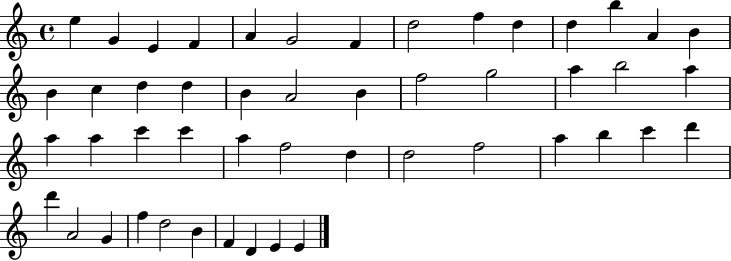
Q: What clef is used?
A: treble